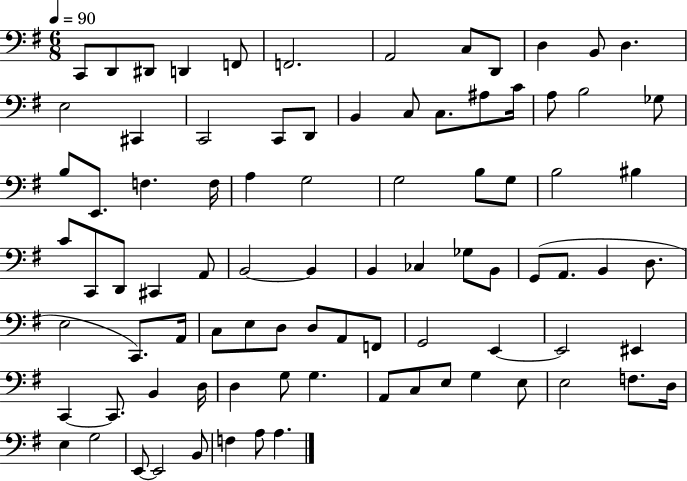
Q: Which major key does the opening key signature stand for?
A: G major